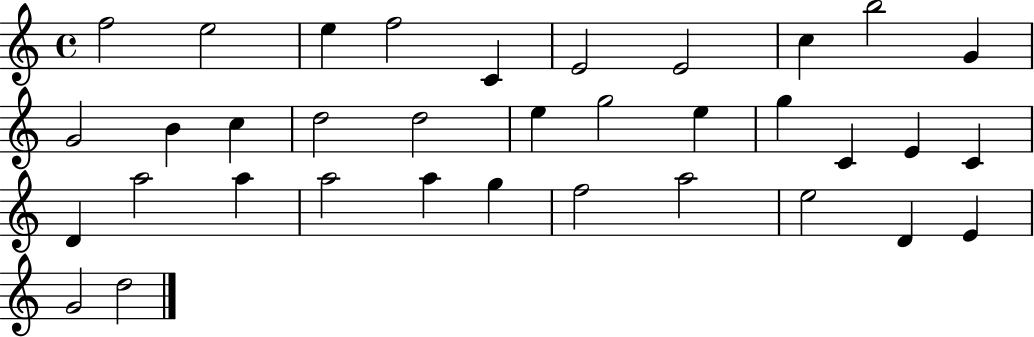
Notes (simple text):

F5/h E5/h E5/q F5/h C4/q E4/h E4/h C5/q B5/h G4/q G4/h B4/q C5/q D5/h D5/h E5/q G5/h E5/q G5/q C4/q E4/q C4/q D4/q A5/h A5/q A5/h A5/q G5/q F5/h A5/h E5/h D4/q E4/q G4/h D5/h